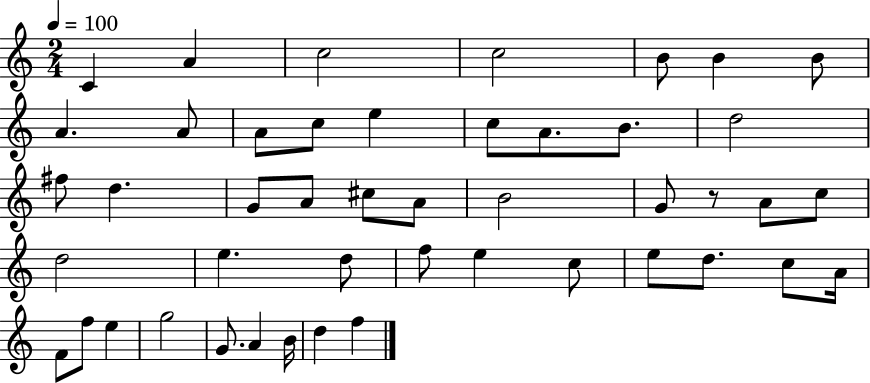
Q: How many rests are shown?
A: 1